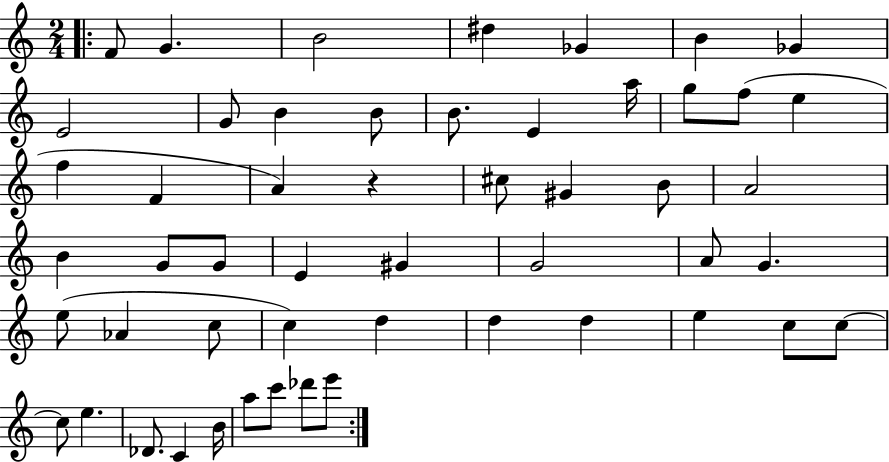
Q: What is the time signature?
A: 2/4